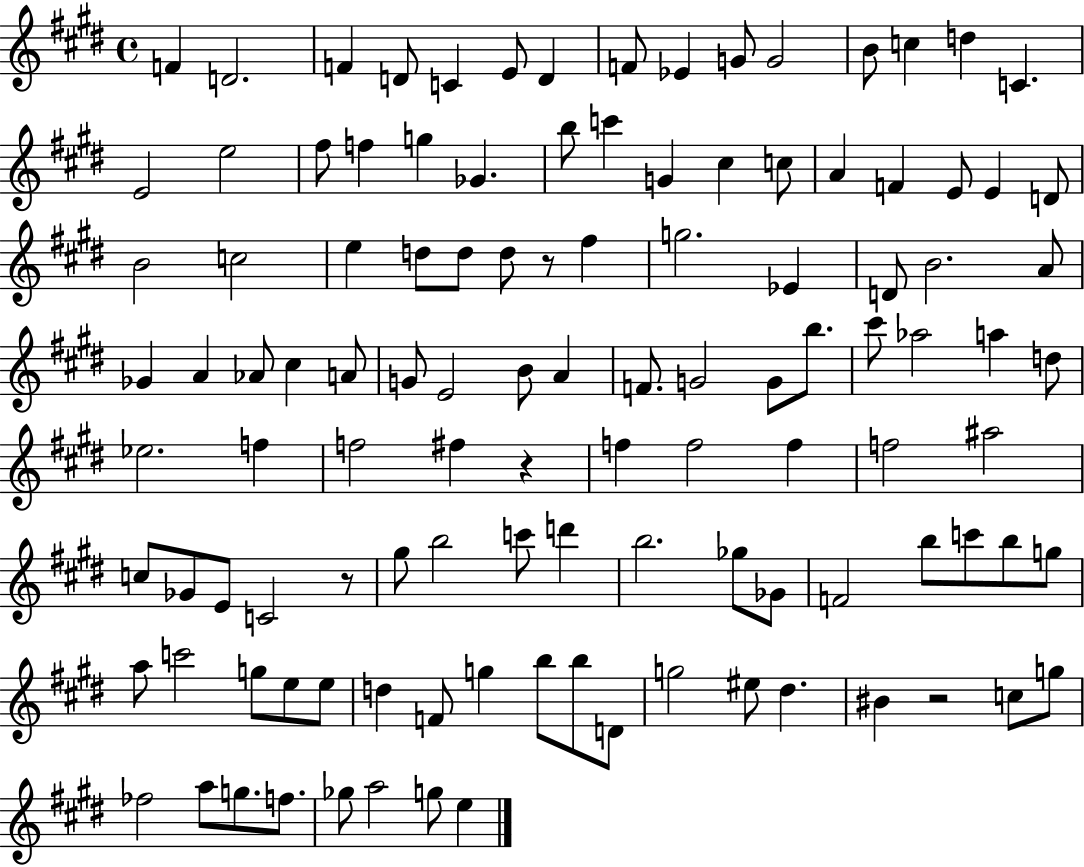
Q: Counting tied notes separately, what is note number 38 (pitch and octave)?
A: F#5